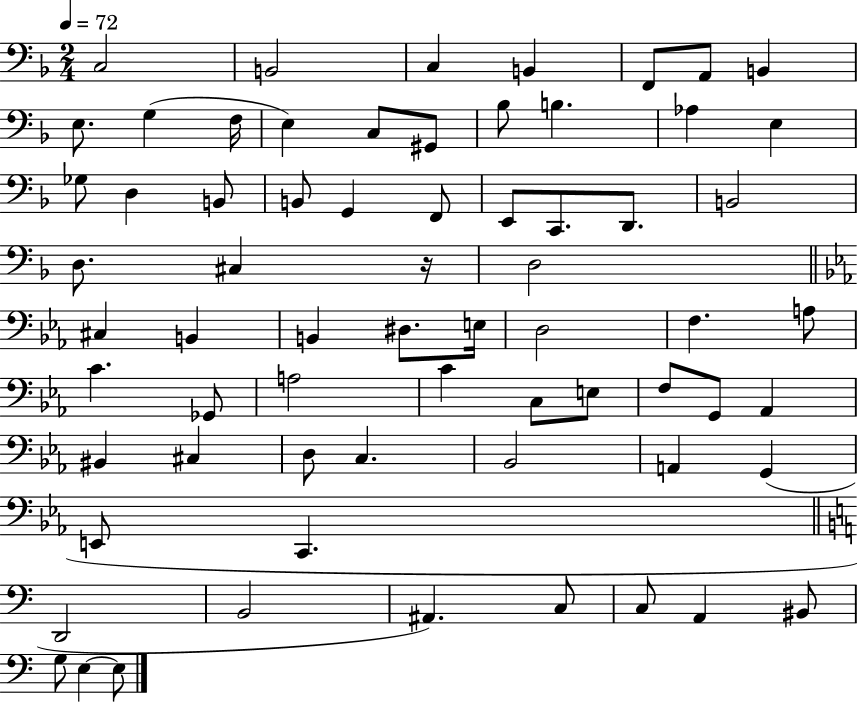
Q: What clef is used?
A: bass